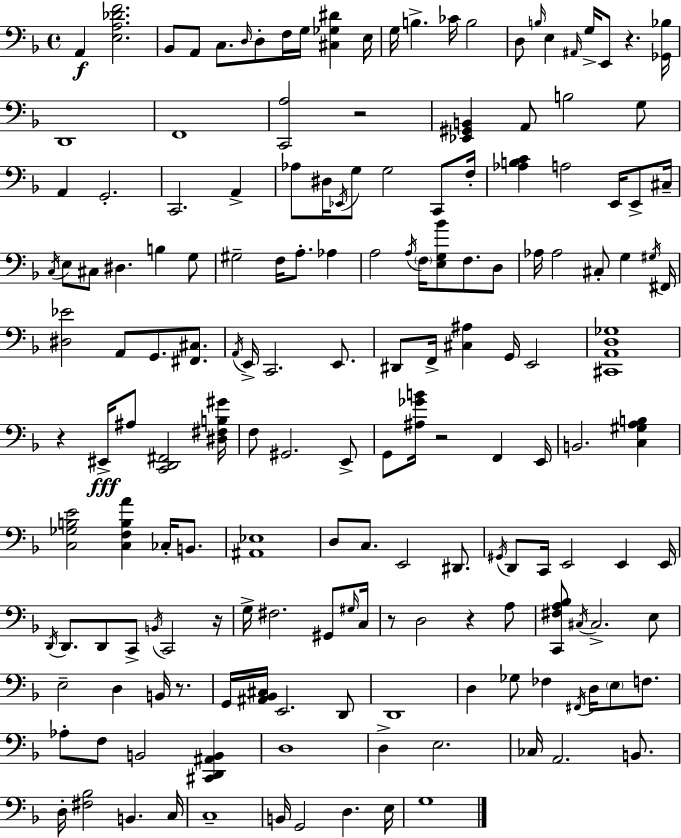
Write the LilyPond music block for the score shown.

{
  \clef bass
  \time 4/4
  \defaultTimeSignature
  \key f \major
  a,4\f <e a des' f'>2. | bes,8 a,8 c8. \grace { d16 } d8-. f16 g16 <cis ges dis'>4 e16 | g16 b4.-> ces'16 b2 | d8 \grace { b16 } e4 \grace { ais,16 } g16-> e,8 r4. <ges, bes>16 | \break d,1 | f,1 | <c, a>2 r2 | <ees, gis, b,>4 a,8 b2 g8 | \break a,4 g,2.-. | c,2. a,4-> | aes8 dis16 \acciaccatura { ees,16 } g8 g2 c,8 f16-. | <aes b c'>4 a2 e,16 e,8-> cis16-- | \break \acciaccatura { c16 } e8 cis8 dis4. b4 g8 | gis2-- f16 a8.-. aes4 | a2 \acciaccatura { a16 } \parenthesize f16 <e g bes'>8 f8. d8 | aes16 aes2 cis8-. g4 \acciaccatura { gis16 } fis,16 | \break <dis ees'>2 a,8 g,8. <fis, cis>8. | \acciaccatura { a,16 } e,16-> c,2. e,8. | dis,8 f,16-> <cis ais>4 g,16 e,2 | <cis, a, d ges>1 | \break r4 eis,16->\fff ais8 <c, d, fis,>2 <dis fis b gis'>16 | f8 gis,2. e,8-> | g,8 <ais ges' b'>16 r2 f,4 e,16 | b,2. <c gis a b>4 | \break <c ges b e'>2 <c f b a'>4 ces16-. b,8. | <ais, ees>1 | d8 c8. e,2 dis,8. | \acciaccatura { gis,16 } d,8 c,16 e,2 e,4 e,16 | \break \acciaccatura { d,16 } d,8. d,8 c,8-> \acciaccatura { b,16 } c,2 r16 | g16-> fis2. gis,8 \grace { gis16 } c16 | r8 d2 r4 a8 | <c, fis a bes>8 \acciaccatura { cis16 } cis2.-> e8 | \break e2-- d4 b,16 r8. | g,16 <ais, bes, cis>16 e,2. d,8 | d,1 | d4 ges8 fes4 \acciaccatura { fis,16 } d16 \parenthesize e8 f8. | \break aes8-. f8 b,2 <cis, d, ais, b,>4 | d1 | d4-> e2. | ces16 a,2. b,8. | \break d16-. <fis bes>2 b,4. c16 | c1-- | b,16 g,2 d4. e16 | g1 | \break \bar "|."
}